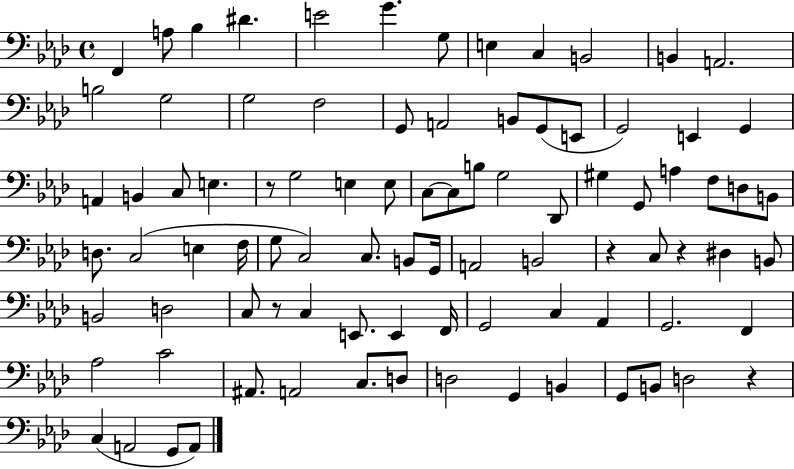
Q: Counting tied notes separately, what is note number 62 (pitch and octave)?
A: E2